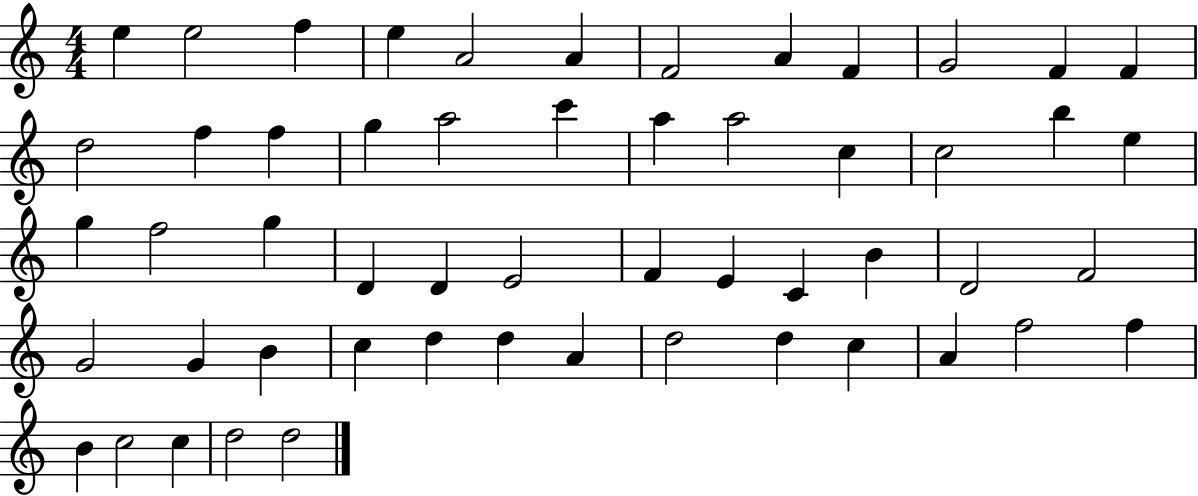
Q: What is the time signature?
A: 4/4